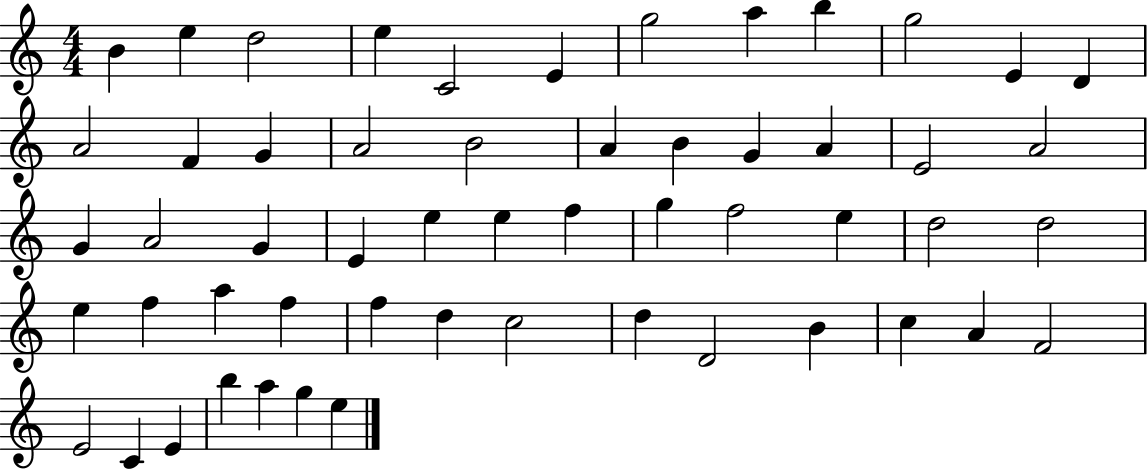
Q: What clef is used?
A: treble